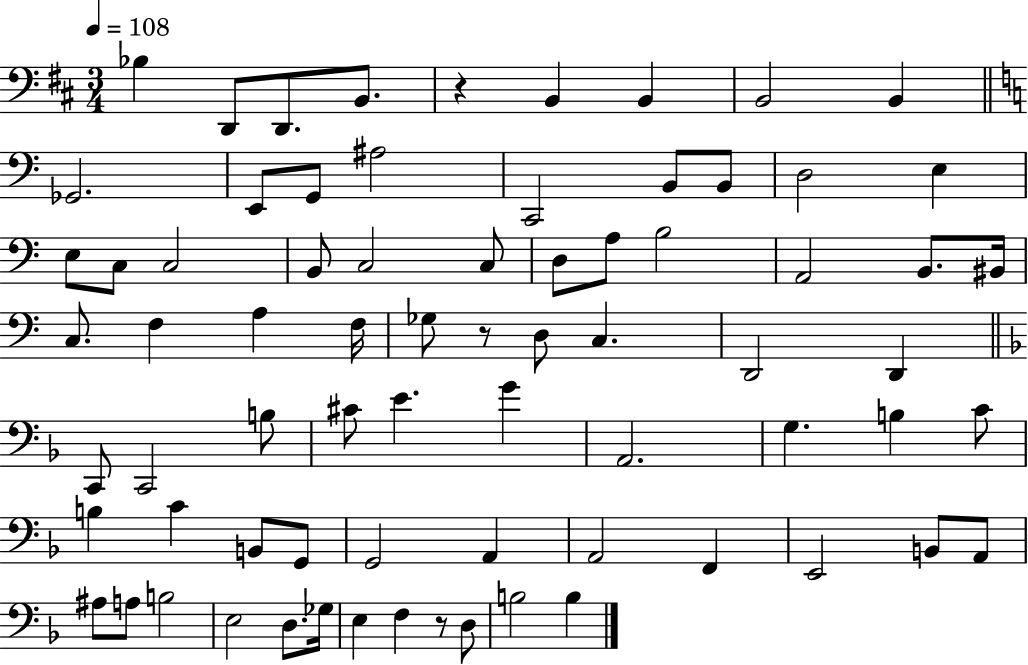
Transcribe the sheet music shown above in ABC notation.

X:1
T:
M:3/4
L:1/8
Q:1/4=108
K:D clef=bass
_B,2 D,, D,,3/2 =B,,3/2 | z2 B,,2 B,,2 | B,,4 B,,2 ||
K:C clef=bass
_G,,6 | E,, G,, ^A,4 | C,,4 B,, B,, | D,4 E,2 |
E, C, C,4 | B,, C,4 C, | D, A, B,4 | A,,4 B,,3/2 ^B,,/2 |
C,3/2 F,2 A,2 F,/2 | _G, z D, C,3 | D,,4 D,,2 ||
K:F clef=bass
C,, C,,4 =B, | ^C E3 G2 | A,,6 | G,3 =B,2 C |
=B,2 C2 =B,, G,, | G,,4 A,,2 | A,,4 F,,2 | E,,4 =B,, A,, |
^A, =A, =B,4 | E,4 D,3/2 _G,/2 | E,2 F,2 z D, | =B,4 =B,2 |]